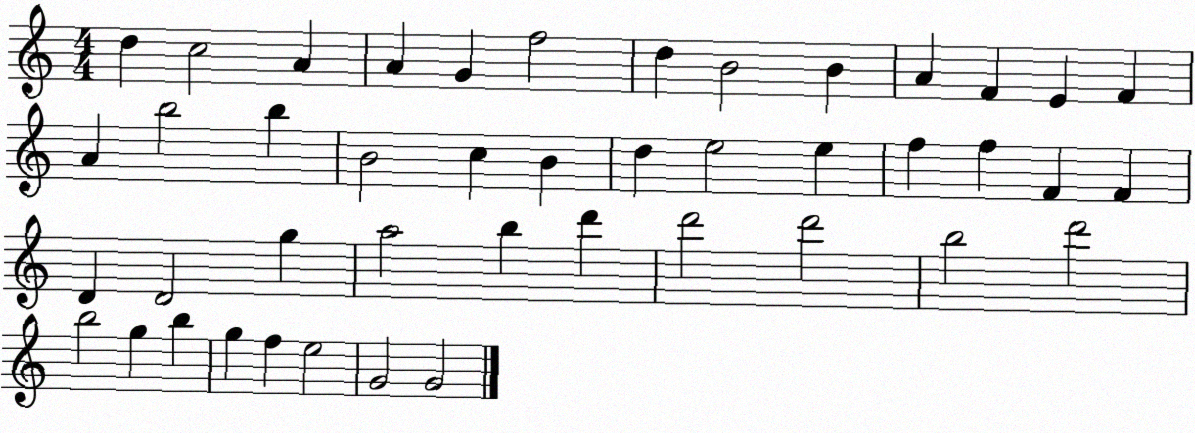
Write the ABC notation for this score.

X:1
T:
M:4/4
L:1/8
K:C
d2 c4 A2 | A2 G2 f4 | d2 B4 B2 | A2 F2 E2 F2 |
A2 b4 b2 | B4 c2 B2 | d2 e4 e2 | f2 f2 F2 F2 |
D2 D4 g2 | a4 b2 d'2 | d'4 d'4 | b4 d'4 |
b4 g2 b2 | g2 f2 e4 | G4 G4 |]